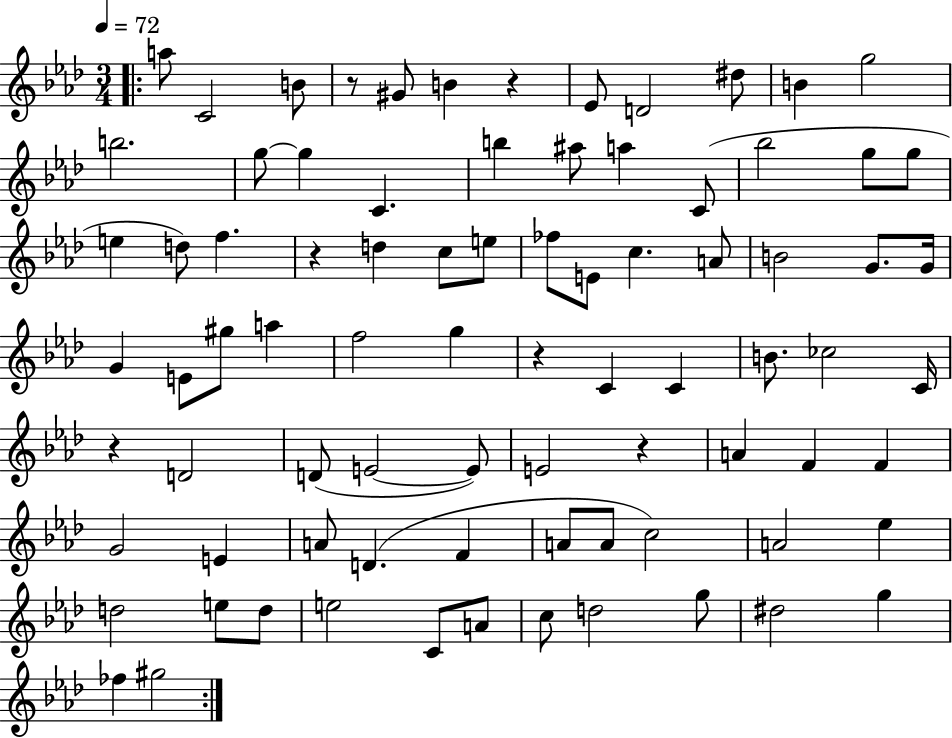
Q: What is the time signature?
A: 3/4